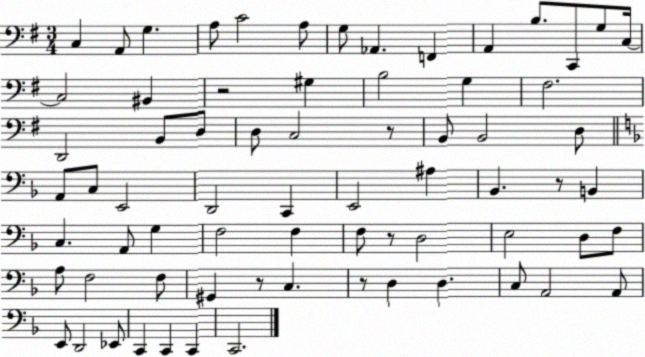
X:1
T:
M:3/4
L:1/8
K:G clef=bass
C,2 A,, G,3 | A, C4 A, | G, _A,,3 =F,,2 | A,,2 B,3/2 C,, G, C,/2- |
C,4 ^B,,2 | z4 ^G,2 | B,4 G,2 | F,6 |
D,,4 B,, D, | D, C,4 z | B,, B,,4 D, ||
K:F clef=bass
A,, C, E,,4 | D,,4 C,,2 | E,,4 ^A,2 | B,,3 z =B,,2 |
C,3 A,, G,2 | F,4 F,2 | F, z D,4 | E,4 D, F, |
A, F,4 F, | ^G,,2 z C,3 | z D,2 D,3 | C, A,,4 A,, |
E,, D,,4 _E,, | C,,2 C,,2 C,,2 | C,,6 |]